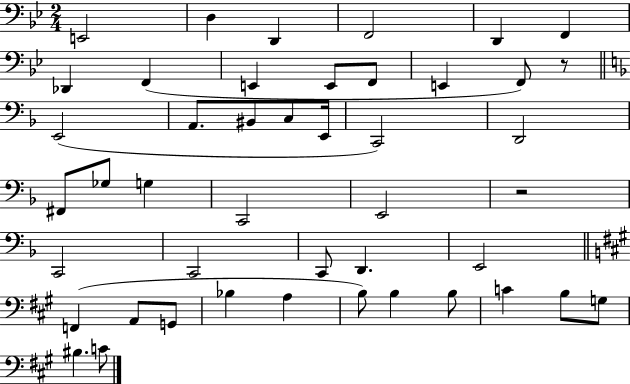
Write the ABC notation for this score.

X:1
T:
M:2/4
L:1/8
K:Bb clef=bass
=E,,4 | D,2 D,,2 | F,,4 | D,,2 F,,2 |
_D,,2 (F,,2 | =E,,2 =E,, F,, | =E,,2 F,,) z ||
K:F clef=bass
(E,,4 | A,,3/2 ^B,, C, E,,/2 | C,,4) | D,,4 |
^F,, _G, =G,2 | C,,4 | E,,4 | z4 |
C,,4 | C,,4 | C,, D,,3 | E,,4 ||
K:A clef=bass
(=F,,2 A,, =G,, | _B,2 A,2 | B,) B,2 B, | =C2 B, =G, |
^B,3 =C |]